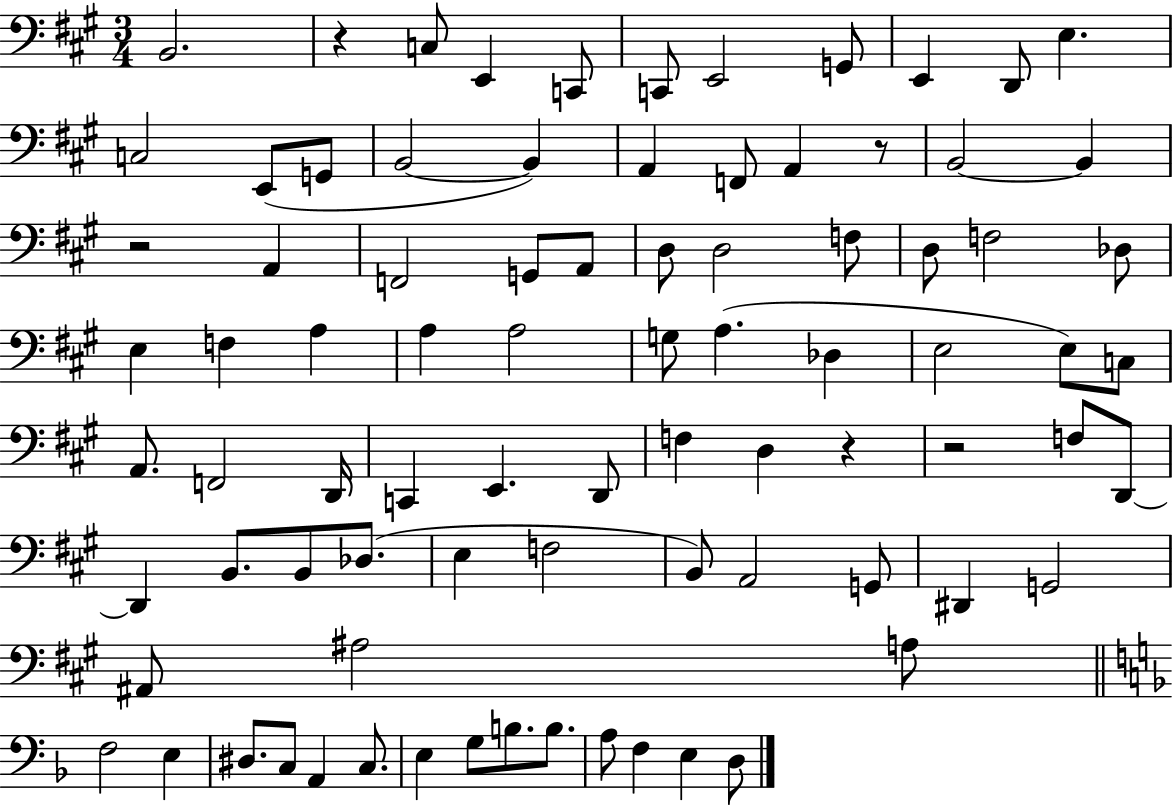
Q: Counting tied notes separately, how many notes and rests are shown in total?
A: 84